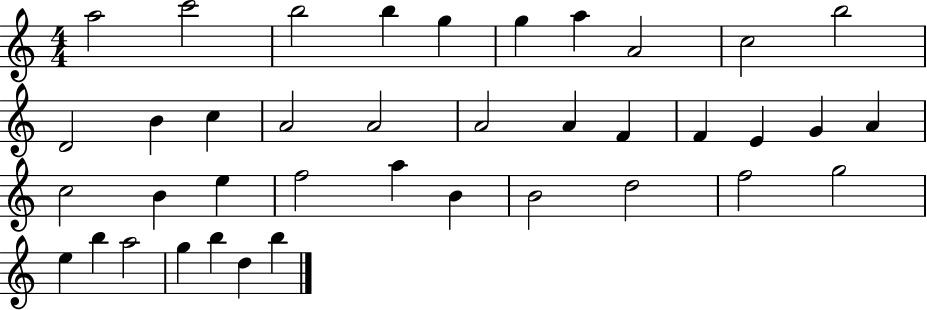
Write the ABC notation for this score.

X:1
T:
M:4/4
L:1/8
K:C
a4 c'4 | b4 b2 g2 | g2 a2 A4 | c4 b4 |
D4 B2 c2 | A4 A4 | A4 A2 F2 | F2 E2 G2 A2 |
c4 B2 e2 | f4 a2 B2 | B4 d4 | f4 g4 |
e2 b2 a4 | g2 b2 d2 b2 |]